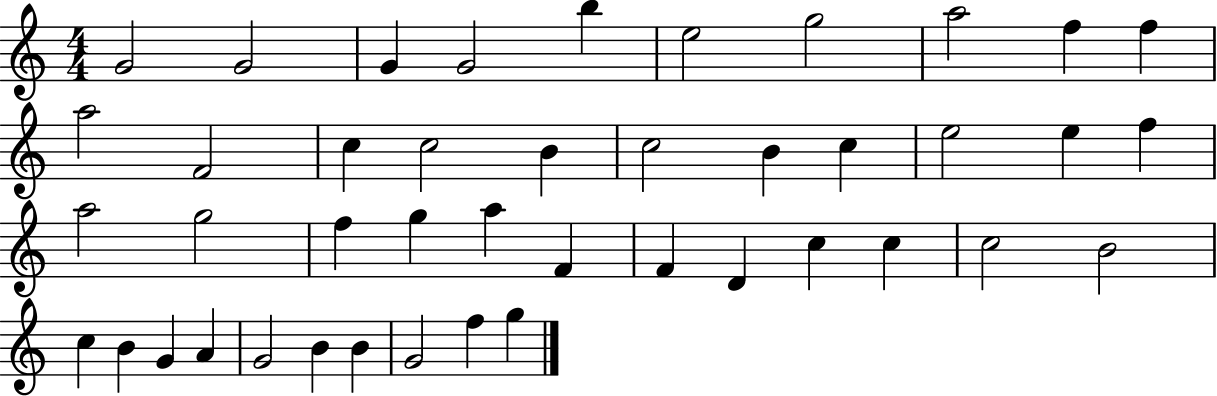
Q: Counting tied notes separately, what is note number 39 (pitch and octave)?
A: B4